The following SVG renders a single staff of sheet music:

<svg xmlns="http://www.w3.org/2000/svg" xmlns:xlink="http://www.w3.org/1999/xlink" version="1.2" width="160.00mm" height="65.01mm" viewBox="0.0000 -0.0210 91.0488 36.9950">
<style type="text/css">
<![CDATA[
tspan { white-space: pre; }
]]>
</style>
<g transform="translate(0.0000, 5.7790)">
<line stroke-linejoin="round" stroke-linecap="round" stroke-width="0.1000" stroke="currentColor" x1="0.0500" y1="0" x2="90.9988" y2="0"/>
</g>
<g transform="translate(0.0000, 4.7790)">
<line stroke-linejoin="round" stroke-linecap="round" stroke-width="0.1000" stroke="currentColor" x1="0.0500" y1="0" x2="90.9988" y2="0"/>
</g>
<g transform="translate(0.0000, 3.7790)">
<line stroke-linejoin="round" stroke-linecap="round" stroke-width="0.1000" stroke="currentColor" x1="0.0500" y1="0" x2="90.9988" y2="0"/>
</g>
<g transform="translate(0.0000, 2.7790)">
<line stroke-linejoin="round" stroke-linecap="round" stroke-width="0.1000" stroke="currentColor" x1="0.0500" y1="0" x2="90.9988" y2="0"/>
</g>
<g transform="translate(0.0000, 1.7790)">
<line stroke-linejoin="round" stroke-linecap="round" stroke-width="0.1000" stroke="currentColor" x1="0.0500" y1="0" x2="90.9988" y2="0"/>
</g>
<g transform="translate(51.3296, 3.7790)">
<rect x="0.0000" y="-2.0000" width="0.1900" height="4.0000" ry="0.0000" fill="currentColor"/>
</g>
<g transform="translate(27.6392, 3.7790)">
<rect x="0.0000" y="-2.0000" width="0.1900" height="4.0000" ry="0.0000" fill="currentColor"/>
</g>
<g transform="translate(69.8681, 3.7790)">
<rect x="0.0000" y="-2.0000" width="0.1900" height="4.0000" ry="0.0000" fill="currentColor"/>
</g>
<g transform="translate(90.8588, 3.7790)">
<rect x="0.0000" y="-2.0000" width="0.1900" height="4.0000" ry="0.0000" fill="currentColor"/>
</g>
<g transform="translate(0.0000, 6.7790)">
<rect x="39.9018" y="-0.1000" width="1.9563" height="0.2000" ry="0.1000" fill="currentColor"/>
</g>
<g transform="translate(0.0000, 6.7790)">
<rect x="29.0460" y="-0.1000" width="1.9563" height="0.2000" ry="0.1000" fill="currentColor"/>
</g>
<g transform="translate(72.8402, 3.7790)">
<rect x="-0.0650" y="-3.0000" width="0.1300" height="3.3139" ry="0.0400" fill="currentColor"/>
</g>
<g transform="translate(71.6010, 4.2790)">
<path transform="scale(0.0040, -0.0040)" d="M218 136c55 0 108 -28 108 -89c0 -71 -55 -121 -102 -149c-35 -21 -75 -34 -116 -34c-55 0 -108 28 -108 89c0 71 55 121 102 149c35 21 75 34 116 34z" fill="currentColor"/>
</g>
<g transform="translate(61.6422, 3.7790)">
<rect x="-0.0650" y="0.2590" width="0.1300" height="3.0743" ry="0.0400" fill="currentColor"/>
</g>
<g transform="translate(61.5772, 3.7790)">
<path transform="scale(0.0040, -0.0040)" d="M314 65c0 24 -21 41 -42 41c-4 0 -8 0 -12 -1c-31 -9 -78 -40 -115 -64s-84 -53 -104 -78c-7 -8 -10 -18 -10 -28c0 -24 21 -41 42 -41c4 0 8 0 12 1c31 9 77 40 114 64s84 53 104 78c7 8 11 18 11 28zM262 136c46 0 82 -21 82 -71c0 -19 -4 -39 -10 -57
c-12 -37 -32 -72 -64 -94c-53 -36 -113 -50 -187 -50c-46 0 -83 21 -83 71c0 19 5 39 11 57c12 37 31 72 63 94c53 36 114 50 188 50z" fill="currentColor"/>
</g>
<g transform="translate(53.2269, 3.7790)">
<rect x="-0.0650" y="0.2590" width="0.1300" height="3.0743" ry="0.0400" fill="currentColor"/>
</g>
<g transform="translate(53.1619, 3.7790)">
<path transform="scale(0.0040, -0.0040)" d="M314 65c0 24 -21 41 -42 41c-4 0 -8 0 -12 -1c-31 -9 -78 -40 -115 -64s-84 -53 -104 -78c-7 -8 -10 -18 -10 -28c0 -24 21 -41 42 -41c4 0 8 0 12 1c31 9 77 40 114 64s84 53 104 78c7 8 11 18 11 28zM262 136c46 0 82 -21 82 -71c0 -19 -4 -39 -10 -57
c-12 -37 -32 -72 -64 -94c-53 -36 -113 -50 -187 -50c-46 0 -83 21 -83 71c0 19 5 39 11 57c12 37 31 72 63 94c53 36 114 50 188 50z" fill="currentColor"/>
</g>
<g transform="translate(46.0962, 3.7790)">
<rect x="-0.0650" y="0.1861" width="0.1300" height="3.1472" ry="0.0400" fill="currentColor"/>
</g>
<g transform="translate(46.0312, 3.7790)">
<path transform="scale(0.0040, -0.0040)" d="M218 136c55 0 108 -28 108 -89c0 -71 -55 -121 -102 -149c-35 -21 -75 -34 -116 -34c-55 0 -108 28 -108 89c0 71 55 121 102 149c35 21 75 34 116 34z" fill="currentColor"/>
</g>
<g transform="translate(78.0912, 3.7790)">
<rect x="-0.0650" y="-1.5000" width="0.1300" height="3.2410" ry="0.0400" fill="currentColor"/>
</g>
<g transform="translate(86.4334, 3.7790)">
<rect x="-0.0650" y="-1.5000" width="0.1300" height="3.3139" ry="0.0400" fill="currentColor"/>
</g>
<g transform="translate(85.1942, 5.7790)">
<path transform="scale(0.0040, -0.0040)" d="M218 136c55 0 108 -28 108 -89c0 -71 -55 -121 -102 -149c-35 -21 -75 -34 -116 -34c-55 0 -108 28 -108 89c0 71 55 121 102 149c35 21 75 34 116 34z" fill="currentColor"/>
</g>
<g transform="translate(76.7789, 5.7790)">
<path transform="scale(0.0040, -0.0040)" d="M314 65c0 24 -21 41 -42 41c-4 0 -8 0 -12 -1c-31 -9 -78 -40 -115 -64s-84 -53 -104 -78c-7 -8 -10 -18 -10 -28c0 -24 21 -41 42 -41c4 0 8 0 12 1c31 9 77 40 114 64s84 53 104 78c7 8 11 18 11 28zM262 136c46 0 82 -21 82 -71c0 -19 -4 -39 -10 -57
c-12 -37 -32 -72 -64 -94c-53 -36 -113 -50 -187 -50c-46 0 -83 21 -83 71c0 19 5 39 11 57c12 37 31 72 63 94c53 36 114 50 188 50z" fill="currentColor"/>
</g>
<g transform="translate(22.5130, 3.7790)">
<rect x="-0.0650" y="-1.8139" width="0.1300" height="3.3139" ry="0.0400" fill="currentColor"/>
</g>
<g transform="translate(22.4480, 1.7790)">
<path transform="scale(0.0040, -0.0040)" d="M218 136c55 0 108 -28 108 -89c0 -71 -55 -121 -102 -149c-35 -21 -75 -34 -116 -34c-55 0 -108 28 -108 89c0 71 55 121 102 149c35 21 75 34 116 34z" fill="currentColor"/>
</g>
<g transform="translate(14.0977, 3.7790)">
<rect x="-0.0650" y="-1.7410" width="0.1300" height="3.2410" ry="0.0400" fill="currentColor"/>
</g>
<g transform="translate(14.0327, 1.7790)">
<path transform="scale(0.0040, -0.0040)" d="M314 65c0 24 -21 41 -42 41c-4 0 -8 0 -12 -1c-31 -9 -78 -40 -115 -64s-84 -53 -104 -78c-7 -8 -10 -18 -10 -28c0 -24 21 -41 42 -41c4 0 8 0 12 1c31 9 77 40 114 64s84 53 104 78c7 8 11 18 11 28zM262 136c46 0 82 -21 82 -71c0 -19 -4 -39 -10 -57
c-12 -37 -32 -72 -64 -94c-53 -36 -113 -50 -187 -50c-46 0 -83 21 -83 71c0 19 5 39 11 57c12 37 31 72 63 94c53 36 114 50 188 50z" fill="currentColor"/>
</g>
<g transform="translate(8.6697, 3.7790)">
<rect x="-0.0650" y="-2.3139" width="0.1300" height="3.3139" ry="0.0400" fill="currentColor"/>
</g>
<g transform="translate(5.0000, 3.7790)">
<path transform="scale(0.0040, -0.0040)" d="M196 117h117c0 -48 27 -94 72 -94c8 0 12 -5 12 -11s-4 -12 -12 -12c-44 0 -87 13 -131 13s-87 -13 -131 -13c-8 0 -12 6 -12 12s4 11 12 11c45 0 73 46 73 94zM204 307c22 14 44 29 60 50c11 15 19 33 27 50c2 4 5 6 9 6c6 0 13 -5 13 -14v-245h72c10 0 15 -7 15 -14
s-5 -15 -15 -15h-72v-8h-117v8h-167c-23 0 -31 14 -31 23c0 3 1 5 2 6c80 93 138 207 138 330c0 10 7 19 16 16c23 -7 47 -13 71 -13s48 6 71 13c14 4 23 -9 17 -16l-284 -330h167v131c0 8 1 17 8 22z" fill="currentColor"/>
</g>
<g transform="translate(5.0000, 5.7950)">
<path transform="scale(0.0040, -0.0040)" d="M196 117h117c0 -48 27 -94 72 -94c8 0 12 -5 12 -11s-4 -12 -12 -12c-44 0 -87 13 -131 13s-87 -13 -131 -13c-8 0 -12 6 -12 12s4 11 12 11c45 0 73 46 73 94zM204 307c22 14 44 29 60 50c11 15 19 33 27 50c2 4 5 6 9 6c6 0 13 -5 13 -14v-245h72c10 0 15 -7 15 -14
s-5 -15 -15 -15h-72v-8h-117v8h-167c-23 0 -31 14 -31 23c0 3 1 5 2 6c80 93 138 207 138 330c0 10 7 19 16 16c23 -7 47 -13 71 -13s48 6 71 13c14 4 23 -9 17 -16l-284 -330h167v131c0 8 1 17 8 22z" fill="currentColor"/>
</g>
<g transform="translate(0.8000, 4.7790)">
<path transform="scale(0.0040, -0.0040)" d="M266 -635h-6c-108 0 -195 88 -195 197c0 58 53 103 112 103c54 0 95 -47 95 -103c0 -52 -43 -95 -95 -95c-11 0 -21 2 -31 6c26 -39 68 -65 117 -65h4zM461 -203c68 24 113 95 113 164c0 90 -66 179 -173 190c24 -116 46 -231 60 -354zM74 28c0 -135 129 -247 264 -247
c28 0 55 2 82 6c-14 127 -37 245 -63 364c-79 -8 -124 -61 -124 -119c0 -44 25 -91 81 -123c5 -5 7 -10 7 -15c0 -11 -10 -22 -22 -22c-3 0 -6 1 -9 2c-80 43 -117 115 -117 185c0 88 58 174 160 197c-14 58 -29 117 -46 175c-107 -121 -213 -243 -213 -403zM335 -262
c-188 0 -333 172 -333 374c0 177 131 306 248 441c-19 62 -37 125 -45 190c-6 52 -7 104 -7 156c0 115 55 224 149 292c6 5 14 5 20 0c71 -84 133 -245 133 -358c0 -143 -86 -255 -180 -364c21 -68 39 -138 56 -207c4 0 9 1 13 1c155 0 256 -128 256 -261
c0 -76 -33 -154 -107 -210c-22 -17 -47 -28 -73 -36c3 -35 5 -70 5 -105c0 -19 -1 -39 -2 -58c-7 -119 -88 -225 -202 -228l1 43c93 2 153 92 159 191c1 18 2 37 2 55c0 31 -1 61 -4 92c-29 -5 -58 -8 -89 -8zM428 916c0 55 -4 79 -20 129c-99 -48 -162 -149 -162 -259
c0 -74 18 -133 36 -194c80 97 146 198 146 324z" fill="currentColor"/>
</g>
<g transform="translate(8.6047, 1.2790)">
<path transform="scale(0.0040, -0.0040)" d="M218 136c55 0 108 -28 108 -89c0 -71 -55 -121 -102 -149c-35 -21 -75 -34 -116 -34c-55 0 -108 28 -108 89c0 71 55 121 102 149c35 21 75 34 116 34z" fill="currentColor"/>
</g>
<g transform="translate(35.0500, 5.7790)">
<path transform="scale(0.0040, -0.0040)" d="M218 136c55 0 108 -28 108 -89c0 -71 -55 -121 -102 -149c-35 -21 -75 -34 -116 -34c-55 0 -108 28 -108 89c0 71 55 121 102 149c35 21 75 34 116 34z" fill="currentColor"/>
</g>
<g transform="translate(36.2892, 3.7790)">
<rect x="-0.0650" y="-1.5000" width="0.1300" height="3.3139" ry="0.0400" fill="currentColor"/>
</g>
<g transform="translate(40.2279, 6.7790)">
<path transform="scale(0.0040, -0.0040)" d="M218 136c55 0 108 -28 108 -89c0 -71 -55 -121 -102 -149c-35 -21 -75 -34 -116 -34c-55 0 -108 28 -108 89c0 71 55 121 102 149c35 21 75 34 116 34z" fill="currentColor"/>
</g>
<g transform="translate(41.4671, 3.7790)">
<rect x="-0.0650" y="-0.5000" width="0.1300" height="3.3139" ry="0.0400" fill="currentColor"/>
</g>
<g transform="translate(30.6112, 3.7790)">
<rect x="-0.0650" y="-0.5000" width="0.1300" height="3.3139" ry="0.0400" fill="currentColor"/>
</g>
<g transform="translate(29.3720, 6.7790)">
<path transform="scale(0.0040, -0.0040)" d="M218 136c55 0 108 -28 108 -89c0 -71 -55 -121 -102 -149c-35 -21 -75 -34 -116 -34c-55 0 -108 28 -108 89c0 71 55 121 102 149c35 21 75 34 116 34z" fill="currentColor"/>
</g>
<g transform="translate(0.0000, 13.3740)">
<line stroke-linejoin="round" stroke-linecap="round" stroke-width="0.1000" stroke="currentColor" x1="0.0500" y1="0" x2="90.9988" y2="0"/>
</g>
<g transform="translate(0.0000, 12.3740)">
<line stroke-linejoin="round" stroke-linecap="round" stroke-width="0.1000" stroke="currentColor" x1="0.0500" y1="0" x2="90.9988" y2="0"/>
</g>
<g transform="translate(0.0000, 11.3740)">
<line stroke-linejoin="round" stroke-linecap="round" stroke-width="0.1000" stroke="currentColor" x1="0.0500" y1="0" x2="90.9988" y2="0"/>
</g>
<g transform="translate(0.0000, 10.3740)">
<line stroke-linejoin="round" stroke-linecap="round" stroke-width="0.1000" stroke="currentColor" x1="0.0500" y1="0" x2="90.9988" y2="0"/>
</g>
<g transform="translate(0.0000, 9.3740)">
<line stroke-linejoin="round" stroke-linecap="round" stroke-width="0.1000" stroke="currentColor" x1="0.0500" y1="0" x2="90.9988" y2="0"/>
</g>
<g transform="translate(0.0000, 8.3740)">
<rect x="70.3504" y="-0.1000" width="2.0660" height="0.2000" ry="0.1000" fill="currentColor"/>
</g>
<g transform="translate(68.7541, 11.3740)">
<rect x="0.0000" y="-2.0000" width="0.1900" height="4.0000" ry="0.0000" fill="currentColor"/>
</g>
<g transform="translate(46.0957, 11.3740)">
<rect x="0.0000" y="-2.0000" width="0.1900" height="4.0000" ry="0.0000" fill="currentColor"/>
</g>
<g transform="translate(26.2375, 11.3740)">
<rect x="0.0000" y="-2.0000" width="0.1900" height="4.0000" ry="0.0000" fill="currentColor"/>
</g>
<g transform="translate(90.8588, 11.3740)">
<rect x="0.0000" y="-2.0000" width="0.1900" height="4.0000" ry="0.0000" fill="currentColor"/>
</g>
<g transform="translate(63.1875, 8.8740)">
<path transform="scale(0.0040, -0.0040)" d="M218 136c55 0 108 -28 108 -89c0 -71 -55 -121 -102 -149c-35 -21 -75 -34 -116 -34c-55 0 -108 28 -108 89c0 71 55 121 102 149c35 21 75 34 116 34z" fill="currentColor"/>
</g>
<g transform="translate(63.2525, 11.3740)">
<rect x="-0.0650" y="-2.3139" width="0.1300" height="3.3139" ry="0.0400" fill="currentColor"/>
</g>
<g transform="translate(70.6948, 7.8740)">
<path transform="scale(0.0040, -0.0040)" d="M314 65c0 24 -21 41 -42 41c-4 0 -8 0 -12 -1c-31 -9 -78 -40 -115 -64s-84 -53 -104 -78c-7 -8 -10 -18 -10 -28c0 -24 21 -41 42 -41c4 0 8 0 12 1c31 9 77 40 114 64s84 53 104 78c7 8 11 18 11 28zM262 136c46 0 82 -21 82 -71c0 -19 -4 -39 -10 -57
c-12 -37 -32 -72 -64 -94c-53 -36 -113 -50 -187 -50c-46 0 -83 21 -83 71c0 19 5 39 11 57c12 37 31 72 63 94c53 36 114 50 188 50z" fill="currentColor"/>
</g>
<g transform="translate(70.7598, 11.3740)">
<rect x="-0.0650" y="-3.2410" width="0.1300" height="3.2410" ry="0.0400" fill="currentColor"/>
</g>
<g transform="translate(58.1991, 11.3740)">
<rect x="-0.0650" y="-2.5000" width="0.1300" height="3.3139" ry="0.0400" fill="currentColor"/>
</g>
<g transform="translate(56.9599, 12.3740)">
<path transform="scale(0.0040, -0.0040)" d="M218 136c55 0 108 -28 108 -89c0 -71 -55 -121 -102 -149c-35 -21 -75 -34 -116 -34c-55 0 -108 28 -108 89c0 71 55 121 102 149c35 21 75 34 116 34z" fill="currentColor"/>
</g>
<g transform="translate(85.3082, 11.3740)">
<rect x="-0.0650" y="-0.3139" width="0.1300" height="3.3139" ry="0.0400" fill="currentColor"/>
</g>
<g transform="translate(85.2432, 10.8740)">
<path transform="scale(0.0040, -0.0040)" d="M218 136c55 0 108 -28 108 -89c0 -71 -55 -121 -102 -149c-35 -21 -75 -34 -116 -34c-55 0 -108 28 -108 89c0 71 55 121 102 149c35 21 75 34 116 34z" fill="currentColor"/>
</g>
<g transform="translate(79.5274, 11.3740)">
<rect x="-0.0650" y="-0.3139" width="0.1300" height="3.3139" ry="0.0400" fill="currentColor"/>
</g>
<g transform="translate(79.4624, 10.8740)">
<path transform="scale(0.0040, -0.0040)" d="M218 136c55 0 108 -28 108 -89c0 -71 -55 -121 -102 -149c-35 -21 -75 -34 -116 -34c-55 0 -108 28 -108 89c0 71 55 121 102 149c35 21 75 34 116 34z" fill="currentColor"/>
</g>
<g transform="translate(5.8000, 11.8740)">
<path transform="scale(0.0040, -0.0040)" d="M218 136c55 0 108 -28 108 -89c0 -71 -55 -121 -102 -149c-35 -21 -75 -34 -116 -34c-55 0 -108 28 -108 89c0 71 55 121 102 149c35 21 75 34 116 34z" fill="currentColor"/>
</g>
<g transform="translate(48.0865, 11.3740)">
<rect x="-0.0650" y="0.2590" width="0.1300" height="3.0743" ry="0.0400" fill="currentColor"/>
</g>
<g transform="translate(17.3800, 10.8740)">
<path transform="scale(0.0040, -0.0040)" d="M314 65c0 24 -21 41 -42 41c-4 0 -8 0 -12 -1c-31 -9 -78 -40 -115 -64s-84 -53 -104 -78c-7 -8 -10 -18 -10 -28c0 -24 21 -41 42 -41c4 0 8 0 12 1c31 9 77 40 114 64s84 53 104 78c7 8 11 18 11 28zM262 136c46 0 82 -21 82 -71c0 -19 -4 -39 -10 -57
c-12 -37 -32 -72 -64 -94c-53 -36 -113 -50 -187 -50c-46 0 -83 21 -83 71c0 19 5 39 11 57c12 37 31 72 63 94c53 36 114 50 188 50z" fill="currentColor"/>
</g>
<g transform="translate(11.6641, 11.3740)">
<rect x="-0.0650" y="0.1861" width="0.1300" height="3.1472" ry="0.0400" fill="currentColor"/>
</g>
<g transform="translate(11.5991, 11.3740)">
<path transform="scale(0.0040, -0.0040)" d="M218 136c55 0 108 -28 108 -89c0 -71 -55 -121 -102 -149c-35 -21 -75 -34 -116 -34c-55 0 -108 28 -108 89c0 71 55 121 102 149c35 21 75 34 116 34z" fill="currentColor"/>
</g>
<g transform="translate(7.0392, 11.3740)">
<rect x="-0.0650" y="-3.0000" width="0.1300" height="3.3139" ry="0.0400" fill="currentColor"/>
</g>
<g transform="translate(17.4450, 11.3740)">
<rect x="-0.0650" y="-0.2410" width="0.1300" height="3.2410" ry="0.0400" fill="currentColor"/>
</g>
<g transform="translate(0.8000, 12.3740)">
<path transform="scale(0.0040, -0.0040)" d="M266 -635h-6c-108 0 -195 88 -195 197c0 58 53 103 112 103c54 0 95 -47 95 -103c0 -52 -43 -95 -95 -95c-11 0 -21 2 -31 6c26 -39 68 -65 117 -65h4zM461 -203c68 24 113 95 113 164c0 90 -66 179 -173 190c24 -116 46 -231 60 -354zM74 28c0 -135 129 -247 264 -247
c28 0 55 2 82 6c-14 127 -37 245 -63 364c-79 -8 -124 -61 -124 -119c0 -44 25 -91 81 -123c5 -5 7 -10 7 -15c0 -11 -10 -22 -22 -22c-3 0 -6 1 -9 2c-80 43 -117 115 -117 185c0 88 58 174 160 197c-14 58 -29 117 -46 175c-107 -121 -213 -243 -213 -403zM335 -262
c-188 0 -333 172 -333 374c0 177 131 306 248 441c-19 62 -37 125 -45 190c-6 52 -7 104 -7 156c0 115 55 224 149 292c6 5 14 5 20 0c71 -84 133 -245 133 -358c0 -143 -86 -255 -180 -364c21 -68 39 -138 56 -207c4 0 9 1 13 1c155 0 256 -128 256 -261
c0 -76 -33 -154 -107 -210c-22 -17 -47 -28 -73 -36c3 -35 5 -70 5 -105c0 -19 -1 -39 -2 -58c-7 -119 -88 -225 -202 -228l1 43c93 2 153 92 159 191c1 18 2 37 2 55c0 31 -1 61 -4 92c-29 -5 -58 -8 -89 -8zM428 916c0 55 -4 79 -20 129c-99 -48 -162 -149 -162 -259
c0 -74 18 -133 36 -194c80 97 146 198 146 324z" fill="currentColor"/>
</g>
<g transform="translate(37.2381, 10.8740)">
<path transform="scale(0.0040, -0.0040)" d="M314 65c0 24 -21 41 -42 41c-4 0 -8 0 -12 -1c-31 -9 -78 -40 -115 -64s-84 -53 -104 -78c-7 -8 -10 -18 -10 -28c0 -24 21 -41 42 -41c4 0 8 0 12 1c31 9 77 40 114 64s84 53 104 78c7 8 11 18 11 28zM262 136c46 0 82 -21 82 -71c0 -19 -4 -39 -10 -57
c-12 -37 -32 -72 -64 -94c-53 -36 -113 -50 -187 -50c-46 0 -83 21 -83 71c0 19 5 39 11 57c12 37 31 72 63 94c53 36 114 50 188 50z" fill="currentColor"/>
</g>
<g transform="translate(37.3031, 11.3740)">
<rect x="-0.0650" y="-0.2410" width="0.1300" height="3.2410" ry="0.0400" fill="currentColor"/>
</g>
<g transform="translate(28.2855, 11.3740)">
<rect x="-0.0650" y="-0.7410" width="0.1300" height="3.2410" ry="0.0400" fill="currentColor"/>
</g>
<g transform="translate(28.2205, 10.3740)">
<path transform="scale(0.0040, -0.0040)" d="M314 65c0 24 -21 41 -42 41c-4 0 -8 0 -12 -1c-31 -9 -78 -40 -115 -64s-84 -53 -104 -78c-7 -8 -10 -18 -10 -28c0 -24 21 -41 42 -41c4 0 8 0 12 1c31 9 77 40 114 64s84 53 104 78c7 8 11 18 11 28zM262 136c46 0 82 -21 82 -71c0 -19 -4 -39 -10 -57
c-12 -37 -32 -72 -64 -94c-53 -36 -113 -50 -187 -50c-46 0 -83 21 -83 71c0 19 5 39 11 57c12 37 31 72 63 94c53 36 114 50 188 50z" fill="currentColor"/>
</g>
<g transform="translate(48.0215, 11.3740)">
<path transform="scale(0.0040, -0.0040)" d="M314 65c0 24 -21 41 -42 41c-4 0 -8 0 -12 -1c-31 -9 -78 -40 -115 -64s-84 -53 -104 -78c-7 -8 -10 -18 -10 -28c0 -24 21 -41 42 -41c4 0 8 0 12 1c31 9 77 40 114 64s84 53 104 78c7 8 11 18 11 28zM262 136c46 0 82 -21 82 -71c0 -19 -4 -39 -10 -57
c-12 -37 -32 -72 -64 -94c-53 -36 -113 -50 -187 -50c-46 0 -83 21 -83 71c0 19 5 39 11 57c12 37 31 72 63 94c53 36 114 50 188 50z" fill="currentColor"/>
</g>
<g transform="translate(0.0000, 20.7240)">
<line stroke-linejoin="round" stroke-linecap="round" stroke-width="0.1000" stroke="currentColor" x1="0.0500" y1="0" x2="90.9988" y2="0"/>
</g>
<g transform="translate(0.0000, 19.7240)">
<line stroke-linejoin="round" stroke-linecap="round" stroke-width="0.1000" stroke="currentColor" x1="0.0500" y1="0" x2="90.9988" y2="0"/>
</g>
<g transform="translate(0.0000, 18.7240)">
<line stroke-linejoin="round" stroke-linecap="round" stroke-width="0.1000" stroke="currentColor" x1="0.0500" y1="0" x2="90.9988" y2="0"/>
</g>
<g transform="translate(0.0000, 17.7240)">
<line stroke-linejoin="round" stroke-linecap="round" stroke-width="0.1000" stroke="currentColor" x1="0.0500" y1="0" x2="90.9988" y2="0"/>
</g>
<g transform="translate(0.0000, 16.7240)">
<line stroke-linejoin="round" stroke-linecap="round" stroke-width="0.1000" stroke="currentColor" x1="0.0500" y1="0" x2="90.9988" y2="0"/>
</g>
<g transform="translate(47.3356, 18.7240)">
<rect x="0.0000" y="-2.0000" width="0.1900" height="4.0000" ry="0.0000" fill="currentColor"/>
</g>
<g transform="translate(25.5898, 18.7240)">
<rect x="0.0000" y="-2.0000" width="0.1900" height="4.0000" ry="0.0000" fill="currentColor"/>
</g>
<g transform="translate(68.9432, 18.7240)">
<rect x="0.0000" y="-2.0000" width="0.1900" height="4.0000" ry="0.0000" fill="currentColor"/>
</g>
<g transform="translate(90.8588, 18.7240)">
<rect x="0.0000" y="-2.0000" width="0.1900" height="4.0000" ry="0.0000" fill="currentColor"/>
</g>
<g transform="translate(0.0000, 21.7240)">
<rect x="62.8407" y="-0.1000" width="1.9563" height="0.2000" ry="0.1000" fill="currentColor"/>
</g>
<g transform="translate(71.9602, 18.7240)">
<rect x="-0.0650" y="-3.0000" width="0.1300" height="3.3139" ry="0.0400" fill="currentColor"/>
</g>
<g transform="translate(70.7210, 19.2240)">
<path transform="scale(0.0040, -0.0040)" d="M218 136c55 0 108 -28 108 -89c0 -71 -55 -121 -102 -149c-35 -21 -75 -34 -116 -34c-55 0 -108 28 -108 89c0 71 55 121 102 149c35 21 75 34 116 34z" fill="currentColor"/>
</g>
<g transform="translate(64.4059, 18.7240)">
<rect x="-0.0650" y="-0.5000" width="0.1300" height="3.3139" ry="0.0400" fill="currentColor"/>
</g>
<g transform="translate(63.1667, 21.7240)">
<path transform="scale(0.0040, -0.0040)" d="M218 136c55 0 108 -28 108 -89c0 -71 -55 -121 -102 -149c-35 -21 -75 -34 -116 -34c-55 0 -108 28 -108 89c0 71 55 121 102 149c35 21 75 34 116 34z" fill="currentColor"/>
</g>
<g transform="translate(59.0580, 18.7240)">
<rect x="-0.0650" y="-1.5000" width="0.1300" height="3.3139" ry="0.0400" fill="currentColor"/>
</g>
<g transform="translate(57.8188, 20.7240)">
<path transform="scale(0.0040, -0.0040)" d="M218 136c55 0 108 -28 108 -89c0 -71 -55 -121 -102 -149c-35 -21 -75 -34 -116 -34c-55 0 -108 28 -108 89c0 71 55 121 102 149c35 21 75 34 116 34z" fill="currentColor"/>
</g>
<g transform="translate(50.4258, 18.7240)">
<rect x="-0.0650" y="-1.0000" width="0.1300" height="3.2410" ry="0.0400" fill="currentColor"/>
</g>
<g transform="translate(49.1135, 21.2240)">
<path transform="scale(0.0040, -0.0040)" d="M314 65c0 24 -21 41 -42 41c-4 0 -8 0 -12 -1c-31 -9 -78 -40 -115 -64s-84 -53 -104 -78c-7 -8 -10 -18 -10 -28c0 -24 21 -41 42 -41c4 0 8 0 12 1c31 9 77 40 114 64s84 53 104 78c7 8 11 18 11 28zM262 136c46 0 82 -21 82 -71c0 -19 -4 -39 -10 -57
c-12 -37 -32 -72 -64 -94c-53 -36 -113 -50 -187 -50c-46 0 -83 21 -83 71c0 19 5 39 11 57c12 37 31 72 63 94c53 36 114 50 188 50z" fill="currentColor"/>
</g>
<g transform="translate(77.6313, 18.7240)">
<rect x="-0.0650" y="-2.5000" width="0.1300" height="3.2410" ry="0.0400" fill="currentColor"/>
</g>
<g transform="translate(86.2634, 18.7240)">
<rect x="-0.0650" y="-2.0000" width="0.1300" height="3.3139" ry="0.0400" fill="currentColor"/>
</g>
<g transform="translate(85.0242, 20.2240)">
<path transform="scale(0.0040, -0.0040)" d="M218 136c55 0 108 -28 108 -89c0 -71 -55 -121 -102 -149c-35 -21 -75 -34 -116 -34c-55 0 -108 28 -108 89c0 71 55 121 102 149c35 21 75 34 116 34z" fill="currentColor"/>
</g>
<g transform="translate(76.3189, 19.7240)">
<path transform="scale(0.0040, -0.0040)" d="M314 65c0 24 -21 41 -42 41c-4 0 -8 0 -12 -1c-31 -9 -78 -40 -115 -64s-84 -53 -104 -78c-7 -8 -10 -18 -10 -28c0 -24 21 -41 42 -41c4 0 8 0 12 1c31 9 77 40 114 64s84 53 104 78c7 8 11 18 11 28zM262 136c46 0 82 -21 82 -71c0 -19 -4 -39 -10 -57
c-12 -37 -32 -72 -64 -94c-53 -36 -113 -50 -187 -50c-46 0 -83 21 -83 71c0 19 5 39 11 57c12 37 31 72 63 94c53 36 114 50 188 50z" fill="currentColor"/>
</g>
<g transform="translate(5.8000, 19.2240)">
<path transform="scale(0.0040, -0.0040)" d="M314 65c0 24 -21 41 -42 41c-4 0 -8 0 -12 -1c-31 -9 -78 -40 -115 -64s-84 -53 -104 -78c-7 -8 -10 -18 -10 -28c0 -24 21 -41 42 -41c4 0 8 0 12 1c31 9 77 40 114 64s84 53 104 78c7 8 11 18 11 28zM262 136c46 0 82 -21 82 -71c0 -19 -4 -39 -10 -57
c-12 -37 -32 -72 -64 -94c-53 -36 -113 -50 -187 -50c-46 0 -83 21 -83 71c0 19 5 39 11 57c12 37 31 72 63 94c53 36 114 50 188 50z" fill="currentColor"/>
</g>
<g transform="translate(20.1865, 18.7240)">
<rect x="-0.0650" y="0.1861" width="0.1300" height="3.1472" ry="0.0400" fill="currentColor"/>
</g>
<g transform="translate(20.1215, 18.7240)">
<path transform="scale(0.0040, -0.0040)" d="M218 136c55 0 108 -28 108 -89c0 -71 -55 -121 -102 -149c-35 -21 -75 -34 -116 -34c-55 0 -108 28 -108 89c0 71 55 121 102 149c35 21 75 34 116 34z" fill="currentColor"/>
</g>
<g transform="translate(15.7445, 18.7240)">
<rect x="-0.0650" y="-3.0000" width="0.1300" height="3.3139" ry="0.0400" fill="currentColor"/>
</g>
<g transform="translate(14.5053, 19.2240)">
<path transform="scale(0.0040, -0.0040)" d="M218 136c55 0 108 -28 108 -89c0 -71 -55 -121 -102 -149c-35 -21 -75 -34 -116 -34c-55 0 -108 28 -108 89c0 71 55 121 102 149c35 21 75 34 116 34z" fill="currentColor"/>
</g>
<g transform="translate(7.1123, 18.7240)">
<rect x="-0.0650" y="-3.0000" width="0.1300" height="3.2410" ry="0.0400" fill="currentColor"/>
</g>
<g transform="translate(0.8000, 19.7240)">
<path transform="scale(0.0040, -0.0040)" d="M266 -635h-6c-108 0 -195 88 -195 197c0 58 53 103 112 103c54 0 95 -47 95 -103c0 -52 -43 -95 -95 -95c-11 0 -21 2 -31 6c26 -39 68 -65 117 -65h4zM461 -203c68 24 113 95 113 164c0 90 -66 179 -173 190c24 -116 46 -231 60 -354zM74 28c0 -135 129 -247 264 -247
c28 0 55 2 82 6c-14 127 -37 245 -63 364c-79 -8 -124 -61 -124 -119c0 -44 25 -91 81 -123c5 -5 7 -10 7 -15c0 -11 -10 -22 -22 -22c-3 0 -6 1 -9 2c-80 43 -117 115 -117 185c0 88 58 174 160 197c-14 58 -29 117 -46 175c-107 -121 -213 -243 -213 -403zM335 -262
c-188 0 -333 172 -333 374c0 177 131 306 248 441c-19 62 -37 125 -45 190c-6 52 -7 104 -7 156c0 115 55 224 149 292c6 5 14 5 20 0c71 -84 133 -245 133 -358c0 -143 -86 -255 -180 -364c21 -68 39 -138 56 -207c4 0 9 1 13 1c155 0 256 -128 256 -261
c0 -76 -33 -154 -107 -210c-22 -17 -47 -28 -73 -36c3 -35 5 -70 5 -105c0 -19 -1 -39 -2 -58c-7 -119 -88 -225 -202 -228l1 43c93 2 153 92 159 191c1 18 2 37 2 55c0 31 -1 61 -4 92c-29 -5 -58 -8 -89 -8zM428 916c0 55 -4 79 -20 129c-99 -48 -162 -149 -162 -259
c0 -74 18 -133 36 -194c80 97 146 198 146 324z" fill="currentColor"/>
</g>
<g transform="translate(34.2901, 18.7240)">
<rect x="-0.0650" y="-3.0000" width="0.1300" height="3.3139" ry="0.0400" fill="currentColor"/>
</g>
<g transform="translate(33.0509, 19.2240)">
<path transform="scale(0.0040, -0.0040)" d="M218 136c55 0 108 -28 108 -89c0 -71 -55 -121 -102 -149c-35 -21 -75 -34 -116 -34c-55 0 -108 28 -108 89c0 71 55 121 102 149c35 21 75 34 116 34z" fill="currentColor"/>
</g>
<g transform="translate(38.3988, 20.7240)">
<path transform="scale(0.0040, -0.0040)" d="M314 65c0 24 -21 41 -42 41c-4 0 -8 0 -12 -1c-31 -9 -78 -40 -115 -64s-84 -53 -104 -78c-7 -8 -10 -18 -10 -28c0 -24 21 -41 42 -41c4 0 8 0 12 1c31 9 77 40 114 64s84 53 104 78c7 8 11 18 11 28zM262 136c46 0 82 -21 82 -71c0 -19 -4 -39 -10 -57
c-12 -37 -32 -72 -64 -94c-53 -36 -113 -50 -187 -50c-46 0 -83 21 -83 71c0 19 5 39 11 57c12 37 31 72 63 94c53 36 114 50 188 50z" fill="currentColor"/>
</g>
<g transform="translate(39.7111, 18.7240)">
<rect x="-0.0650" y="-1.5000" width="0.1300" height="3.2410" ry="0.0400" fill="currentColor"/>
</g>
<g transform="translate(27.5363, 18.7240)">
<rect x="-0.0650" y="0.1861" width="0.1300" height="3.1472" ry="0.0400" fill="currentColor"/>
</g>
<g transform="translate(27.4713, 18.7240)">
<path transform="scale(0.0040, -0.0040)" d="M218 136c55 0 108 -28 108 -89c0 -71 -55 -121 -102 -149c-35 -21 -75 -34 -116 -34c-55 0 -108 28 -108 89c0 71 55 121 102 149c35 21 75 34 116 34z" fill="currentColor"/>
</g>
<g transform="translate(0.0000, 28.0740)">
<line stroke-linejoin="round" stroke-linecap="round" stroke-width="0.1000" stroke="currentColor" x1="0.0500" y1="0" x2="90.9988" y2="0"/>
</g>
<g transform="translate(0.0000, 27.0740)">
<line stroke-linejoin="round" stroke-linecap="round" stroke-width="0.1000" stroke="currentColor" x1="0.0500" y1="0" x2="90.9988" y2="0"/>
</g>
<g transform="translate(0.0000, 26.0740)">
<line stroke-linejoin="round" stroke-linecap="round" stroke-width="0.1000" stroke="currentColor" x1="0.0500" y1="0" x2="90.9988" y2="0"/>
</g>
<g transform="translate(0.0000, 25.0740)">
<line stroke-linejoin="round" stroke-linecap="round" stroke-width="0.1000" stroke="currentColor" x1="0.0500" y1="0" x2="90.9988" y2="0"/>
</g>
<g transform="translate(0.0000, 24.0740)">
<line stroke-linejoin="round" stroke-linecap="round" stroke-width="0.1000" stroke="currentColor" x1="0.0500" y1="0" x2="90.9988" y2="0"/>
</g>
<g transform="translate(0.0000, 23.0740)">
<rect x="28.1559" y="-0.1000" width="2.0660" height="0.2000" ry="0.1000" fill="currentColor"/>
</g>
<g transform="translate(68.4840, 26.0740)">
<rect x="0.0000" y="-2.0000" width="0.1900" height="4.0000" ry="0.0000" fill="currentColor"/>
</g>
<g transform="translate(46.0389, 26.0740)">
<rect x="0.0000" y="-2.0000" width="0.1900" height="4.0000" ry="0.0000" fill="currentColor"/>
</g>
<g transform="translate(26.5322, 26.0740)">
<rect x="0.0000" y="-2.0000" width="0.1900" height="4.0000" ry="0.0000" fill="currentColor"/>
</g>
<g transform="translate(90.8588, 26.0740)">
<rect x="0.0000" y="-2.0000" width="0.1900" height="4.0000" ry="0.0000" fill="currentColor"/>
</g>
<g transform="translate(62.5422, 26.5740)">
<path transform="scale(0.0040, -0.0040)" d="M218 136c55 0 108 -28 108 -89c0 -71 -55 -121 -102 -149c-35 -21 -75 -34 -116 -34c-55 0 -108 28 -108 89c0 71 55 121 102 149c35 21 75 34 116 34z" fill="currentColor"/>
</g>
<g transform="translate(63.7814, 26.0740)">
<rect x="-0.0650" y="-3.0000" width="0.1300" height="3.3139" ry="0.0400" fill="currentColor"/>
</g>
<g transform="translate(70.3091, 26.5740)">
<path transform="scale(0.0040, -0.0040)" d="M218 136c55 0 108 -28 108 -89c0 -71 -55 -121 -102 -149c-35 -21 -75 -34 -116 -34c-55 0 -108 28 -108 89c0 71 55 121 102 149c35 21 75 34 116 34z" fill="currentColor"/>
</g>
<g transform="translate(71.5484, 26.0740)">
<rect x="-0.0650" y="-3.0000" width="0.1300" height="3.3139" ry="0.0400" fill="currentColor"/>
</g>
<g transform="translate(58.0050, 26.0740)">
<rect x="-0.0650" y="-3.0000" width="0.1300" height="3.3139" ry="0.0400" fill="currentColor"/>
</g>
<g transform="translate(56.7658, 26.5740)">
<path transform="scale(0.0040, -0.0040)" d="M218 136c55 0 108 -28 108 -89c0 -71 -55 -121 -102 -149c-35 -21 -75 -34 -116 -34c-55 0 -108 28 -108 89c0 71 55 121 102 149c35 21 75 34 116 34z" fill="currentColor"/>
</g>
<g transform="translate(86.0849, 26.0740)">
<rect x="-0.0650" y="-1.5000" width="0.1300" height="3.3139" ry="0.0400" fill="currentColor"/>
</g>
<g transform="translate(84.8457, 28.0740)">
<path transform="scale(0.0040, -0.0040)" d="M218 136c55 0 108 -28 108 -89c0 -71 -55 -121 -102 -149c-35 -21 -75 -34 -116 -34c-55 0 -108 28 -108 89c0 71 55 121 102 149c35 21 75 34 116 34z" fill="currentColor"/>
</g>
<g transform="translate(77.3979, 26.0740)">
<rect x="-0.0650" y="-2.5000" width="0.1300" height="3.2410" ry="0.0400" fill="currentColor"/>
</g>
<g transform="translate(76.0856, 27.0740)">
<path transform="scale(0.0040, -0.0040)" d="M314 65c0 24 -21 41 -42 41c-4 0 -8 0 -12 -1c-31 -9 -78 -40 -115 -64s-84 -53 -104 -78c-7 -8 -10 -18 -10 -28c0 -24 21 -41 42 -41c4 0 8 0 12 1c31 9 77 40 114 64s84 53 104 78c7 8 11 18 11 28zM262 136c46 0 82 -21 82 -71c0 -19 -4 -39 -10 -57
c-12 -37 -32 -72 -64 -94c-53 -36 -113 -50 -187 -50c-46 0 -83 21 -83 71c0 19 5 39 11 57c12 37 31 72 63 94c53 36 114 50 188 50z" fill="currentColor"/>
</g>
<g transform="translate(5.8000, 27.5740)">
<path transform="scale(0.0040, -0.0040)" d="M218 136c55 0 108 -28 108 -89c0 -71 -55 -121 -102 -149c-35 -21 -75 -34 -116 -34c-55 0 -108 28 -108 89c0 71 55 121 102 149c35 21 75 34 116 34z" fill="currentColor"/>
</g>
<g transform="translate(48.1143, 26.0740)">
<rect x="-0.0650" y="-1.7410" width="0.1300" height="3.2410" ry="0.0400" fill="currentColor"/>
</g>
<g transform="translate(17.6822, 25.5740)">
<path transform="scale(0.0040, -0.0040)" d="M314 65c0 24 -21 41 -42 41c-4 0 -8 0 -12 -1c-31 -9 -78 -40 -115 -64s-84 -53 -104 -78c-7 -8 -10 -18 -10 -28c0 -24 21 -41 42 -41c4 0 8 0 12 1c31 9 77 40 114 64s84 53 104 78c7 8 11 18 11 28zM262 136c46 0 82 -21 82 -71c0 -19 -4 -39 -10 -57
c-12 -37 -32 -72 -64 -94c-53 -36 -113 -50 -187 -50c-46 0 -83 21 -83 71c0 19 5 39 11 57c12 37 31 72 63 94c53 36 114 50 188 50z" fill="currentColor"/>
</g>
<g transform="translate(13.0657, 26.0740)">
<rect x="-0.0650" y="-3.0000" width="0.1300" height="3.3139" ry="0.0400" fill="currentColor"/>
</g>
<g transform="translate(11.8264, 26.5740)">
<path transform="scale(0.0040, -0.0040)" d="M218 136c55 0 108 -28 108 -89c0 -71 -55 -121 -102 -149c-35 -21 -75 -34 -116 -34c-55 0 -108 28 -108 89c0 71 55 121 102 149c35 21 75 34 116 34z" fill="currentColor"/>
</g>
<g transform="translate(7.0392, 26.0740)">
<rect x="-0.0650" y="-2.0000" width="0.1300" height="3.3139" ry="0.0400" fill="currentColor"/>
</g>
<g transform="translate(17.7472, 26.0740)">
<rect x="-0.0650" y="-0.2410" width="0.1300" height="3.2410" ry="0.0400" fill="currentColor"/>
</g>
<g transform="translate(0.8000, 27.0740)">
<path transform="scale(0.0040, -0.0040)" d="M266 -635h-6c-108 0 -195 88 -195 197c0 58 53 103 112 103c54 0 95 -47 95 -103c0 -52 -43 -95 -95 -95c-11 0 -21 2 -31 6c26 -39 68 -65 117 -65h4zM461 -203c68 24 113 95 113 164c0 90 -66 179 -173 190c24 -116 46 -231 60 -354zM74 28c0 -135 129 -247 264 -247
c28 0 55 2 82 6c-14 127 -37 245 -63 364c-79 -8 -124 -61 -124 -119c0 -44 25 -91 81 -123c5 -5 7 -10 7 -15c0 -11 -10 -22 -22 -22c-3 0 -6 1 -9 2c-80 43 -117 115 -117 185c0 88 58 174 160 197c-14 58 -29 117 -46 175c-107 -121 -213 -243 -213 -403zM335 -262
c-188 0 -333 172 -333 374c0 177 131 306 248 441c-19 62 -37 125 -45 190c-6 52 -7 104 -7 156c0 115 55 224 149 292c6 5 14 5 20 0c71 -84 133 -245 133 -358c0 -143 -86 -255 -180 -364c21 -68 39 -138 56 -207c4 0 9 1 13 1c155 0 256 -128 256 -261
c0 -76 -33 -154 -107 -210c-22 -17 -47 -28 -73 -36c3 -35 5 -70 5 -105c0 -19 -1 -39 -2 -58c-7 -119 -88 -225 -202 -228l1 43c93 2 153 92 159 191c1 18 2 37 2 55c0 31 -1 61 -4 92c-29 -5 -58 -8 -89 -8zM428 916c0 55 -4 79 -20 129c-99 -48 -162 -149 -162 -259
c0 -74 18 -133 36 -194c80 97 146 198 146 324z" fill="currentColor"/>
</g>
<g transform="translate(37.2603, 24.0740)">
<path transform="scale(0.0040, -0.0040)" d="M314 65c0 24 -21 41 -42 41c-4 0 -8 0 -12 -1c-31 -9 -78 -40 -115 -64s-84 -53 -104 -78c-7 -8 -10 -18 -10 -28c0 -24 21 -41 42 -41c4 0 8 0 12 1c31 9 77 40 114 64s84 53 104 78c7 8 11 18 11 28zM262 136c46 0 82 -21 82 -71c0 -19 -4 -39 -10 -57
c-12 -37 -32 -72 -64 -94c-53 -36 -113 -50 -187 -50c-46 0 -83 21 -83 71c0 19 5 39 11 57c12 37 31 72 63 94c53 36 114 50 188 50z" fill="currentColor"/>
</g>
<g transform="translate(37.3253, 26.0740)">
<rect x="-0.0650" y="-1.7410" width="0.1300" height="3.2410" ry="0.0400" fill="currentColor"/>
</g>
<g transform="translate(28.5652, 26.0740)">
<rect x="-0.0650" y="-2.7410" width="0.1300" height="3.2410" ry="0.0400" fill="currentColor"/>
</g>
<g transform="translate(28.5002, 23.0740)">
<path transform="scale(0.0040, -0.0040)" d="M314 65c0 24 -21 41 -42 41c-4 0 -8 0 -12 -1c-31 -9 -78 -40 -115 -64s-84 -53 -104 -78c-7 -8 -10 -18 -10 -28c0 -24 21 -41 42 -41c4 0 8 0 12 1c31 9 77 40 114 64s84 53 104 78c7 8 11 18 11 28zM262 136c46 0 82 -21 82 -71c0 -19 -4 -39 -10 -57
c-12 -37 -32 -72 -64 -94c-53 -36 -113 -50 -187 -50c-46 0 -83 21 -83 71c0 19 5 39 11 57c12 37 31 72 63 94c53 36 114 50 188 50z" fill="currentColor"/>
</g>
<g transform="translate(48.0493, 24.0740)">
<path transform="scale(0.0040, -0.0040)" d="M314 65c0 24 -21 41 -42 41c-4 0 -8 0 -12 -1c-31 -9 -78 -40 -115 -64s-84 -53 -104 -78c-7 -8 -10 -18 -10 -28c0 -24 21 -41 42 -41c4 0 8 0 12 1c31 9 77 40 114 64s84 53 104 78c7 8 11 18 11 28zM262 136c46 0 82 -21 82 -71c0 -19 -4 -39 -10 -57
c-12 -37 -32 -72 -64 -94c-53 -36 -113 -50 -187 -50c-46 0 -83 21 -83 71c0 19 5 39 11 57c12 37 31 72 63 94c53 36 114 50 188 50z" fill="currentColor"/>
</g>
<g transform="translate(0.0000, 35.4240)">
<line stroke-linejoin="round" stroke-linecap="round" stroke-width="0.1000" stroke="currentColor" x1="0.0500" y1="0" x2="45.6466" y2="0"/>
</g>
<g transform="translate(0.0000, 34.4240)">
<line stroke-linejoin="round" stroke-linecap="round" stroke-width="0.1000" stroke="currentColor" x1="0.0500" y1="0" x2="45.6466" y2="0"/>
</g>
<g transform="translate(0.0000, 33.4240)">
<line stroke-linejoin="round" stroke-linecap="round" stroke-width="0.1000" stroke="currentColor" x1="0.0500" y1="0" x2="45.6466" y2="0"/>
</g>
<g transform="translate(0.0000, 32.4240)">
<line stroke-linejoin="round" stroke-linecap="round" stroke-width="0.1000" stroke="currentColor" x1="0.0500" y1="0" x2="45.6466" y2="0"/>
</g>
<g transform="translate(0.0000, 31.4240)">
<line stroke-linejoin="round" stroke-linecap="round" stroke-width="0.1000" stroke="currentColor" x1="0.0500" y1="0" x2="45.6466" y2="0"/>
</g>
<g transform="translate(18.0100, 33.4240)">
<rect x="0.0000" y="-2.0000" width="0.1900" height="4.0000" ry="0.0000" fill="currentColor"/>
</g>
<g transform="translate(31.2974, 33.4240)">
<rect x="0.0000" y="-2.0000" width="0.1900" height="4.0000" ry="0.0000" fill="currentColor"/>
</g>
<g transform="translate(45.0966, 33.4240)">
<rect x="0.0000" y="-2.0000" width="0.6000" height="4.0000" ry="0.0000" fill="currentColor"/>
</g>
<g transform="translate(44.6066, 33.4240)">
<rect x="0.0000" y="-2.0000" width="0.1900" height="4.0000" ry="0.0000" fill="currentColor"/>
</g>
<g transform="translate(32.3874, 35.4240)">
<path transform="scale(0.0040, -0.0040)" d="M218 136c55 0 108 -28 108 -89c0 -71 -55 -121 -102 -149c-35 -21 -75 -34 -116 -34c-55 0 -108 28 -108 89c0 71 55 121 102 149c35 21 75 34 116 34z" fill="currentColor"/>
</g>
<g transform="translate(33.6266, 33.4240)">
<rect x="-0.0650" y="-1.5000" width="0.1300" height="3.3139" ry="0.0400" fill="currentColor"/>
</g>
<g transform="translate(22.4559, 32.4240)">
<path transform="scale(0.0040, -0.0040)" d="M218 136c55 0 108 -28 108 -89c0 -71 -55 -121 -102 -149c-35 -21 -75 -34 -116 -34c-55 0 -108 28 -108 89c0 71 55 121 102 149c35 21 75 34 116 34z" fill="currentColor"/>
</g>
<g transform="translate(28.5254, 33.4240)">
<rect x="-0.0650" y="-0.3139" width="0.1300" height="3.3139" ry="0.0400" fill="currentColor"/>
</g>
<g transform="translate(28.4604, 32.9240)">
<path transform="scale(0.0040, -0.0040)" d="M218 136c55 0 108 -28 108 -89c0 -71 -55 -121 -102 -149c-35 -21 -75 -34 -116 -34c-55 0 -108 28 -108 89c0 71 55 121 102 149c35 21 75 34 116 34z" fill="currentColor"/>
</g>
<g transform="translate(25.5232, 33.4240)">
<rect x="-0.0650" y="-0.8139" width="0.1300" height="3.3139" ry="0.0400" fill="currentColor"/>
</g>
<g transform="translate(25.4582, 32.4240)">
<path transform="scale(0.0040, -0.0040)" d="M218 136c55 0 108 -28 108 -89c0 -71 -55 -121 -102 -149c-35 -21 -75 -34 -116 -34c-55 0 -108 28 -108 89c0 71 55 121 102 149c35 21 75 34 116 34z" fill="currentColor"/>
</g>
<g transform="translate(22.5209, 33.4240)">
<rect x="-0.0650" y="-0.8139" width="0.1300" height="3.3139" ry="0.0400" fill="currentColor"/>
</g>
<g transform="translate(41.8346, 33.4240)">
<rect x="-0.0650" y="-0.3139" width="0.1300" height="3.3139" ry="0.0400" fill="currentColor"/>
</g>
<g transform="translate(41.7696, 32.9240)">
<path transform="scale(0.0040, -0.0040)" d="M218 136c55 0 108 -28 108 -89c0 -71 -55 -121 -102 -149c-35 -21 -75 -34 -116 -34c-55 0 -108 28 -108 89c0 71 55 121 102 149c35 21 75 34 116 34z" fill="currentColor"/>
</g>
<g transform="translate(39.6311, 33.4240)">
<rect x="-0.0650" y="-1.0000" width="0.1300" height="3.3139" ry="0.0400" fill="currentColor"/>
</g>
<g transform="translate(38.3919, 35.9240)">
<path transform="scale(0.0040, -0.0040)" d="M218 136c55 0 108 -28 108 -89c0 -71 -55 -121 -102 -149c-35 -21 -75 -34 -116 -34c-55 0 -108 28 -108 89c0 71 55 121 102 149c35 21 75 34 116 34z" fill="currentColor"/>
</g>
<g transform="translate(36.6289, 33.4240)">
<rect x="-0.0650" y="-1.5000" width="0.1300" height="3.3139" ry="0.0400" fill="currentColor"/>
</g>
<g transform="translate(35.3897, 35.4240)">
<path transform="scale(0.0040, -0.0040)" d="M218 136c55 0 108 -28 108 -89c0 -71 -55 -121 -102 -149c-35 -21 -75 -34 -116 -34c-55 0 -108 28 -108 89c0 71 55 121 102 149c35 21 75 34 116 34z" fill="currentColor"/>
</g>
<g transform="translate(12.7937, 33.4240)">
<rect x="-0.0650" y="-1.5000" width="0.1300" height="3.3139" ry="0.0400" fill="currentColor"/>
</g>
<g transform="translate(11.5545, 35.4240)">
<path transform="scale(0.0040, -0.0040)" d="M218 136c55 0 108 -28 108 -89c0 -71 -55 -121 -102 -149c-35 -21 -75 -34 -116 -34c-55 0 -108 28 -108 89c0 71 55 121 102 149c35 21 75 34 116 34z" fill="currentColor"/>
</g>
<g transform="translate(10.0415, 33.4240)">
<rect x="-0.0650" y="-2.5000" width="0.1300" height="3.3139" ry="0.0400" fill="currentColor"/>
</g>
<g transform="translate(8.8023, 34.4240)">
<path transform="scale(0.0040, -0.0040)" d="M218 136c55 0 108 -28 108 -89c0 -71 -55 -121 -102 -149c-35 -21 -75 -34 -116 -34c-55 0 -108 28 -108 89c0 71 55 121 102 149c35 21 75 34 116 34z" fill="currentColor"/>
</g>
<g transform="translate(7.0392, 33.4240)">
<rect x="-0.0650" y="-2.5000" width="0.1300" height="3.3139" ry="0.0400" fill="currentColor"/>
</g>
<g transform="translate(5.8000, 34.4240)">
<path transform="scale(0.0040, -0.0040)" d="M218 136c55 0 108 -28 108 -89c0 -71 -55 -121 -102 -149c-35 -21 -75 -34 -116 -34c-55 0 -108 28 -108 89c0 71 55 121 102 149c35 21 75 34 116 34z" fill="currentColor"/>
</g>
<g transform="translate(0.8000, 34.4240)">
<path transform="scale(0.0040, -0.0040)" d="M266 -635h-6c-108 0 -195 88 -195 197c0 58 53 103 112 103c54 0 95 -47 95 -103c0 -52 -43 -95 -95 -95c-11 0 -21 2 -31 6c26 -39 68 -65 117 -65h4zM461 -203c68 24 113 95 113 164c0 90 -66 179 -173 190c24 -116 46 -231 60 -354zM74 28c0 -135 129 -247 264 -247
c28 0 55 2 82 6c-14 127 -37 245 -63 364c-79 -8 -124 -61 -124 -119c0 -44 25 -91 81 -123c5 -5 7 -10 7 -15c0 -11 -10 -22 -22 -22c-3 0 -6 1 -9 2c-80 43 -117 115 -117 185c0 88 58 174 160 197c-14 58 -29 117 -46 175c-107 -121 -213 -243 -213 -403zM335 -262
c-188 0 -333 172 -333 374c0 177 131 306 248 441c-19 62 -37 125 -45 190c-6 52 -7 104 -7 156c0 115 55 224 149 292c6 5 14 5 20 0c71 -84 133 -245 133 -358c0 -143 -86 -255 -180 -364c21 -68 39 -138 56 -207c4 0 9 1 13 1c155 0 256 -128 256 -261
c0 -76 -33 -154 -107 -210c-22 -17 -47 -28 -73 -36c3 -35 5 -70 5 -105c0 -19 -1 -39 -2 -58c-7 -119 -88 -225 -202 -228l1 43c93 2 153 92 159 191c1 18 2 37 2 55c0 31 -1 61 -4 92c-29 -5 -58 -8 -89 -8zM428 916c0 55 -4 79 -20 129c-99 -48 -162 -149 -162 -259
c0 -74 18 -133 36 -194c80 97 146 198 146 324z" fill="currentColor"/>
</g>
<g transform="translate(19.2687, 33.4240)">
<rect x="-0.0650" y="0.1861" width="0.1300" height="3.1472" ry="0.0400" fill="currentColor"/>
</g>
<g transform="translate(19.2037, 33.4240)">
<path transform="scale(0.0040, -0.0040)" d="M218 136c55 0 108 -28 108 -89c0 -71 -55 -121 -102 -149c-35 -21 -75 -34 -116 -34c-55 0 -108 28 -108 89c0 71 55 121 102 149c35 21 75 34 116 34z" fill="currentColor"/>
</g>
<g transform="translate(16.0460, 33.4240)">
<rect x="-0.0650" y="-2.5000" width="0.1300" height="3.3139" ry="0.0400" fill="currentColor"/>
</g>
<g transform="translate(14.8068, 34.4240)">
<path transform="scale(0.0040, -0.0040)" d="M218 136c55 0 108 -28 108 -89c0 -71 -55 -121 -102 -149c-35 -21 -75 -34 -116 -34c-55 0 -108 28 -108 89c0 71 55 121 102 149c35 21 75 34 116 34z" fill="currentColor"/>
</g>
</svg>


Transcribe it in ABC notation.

X:1
T:
M:4/4
L:1/8
K:C
g2 f4 f2 | C2 E2 C2 B2 | B4 B4 | A2 E4 E2 |
A2 B2 c4 | d4 c4 | B4 G2 g2 | b4 c2 c2 |
A4 A2 B2 | B2 A2 E4 | D4 E2 C2 | A2 G4 F2 |
F2 A2 c4 | a4 f4 | f4 A2 A2 | A2 G4 E2 |
G2 G2 E2 G2 | B2 d2 d2 c2 | E2 E2 D2 c2 |]